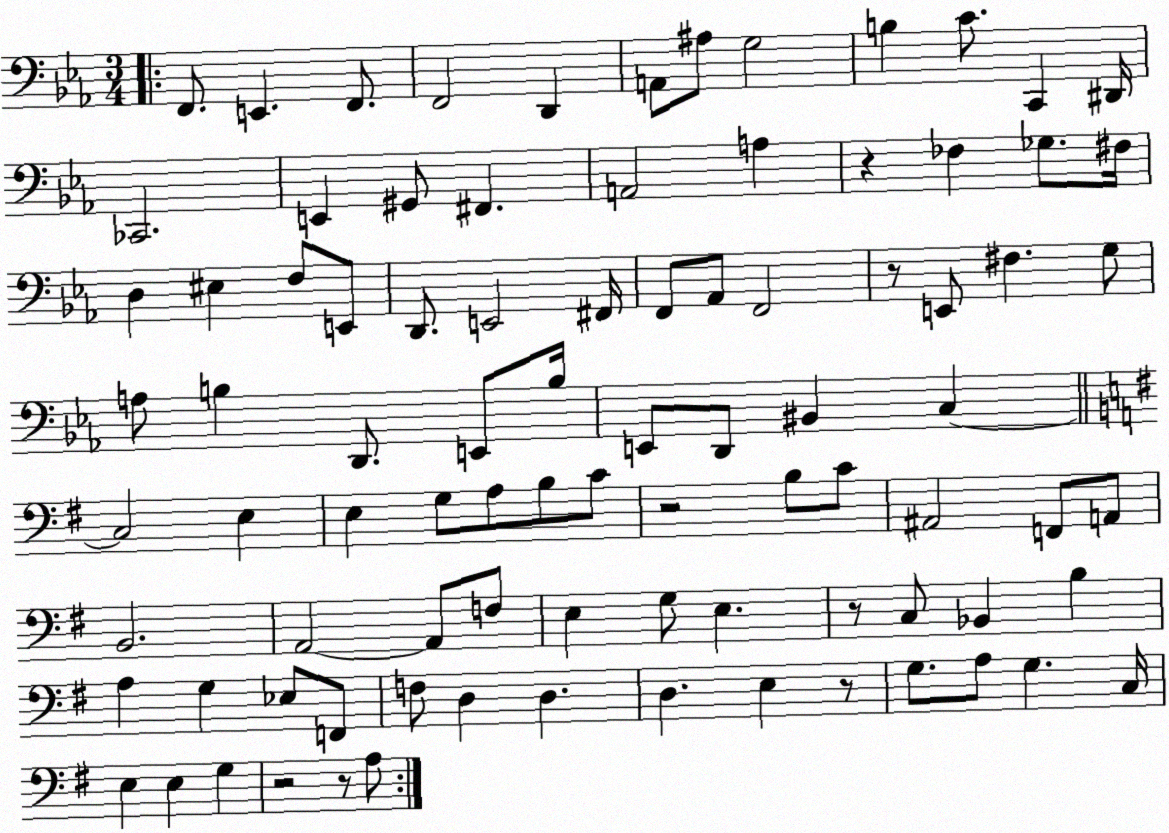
X:1
T:
M:3/4
L:1/8
K:Eb clef=bass
|: F,,3/2 =E,,3 F,,3/2 | F,,4 D,,2 | =A,, ^A, G,4 | =B,2 C3/2 C,,2 ^D,,/2 |
_C,,6 | =E,,2 ^G,, ^F,,3 | =A,,4 =A,2 | z2 _F,2 _G,3/2 ^F,/2 |
D,2 ^E,2 F, =E,, | D,,3/2 =E,,4 ^F,,/2 | F,, A,, F,,4 | z =E,, ^F,3 G, |
=A, =B,2 D,,3/2 =E,, =B,/2 | =E,, D,, ^B,,2 C,2- ||
K:G clef=bass
C,4 E,2 | E,2 G, A, B, C | z4 B, C | ^A,,4 =F,, =A,, |
B,,6 | A,,4- A,, =F, | E,2 G, E,3 | z C, _B,,2 =B,2 |
A,2 G,2 _E, =F,, | =F, D,2 D,3 | D,3 E,2 z | G,3/2 A, G,3 C,/2 |
E,2 E,2 G,2 | z4 z A, :|